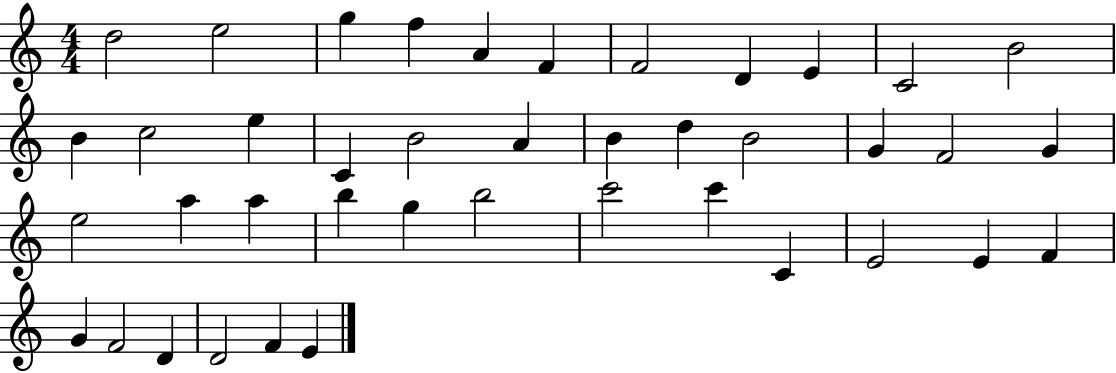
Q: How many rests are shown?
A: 0